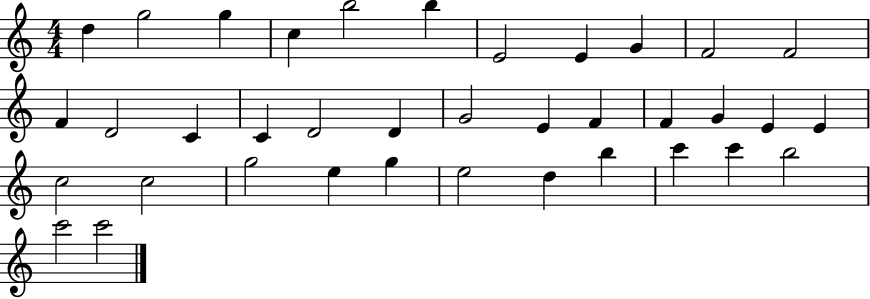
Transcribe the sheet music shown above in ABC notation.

X:1
T:
M:4/4
L:1/8
K:C
d2 g4 g2 | c2 b4 b2 | E4 E2 G2 | F4 F4 |
F2 D4 C2 | C2 D4 D2 | G4 E2 F2 | F2 G2 E2 E2 |
c4 c4 | g4 e2 g2 | e4 d2 b2 | c'2 c'2 b4 |
c'4 c'4 |]